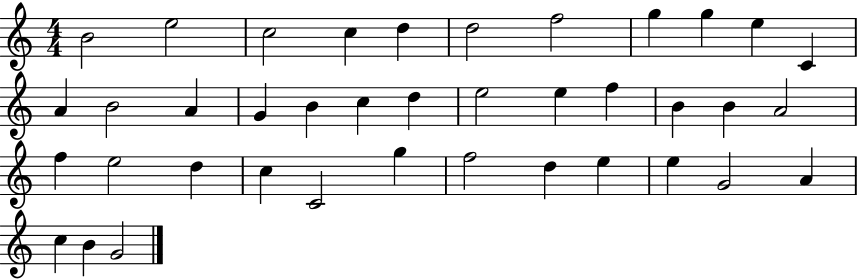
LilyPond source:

{
  \clef treble
  \numericTimeSignature
  \time 4/4
  \key c \major
  b'2 e''2 | c''2 c''4 d''4 | d''2 f''2 | g''4 g''4 e''4 c'4 | \break a'4 b'2 a'4 | g'4 b'4 c''4 d''4 | e''2 e''4 f''4 | b'4 b'4 a'2 | \break f''4 e''2 d''4 | c''4 c'2 g''4 | f''2 d''4 e''4 | e''4 g'2 a'4 | \break c''4 b'4 g'2 | \bar "|."
}